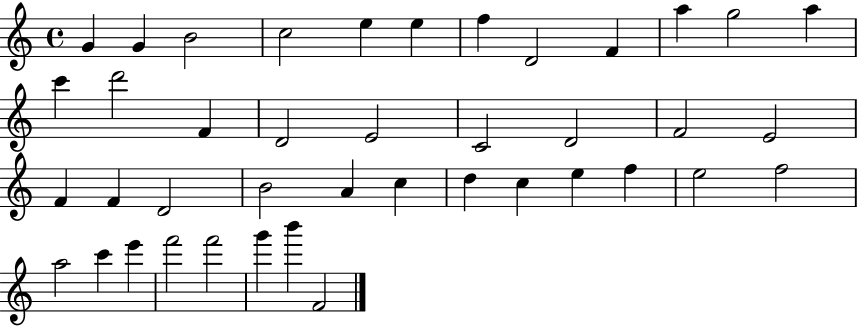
{
  \clef treble
  \time 4/4
  \defaultTimeSignature
  \key c \major
  g'4 g'4 b'2 | c''2 e''4 e''4 | f''4 d'2 f'4 | a''4 g''2 a''4 | \break c'''4 d'''2 f'4 | d'2 e'2 | c'2 d'2 | f'2 e'2 | \break f'4 f'4 d'2 | b'2 a'4 c''4 | d''4 c''4 e''4 f''4 | e''2 f''2 | \break a''2 c'''4 e'''4 | f'''2 f'''2 | g'''4 b'''4 f'2 | \bar "|."
}